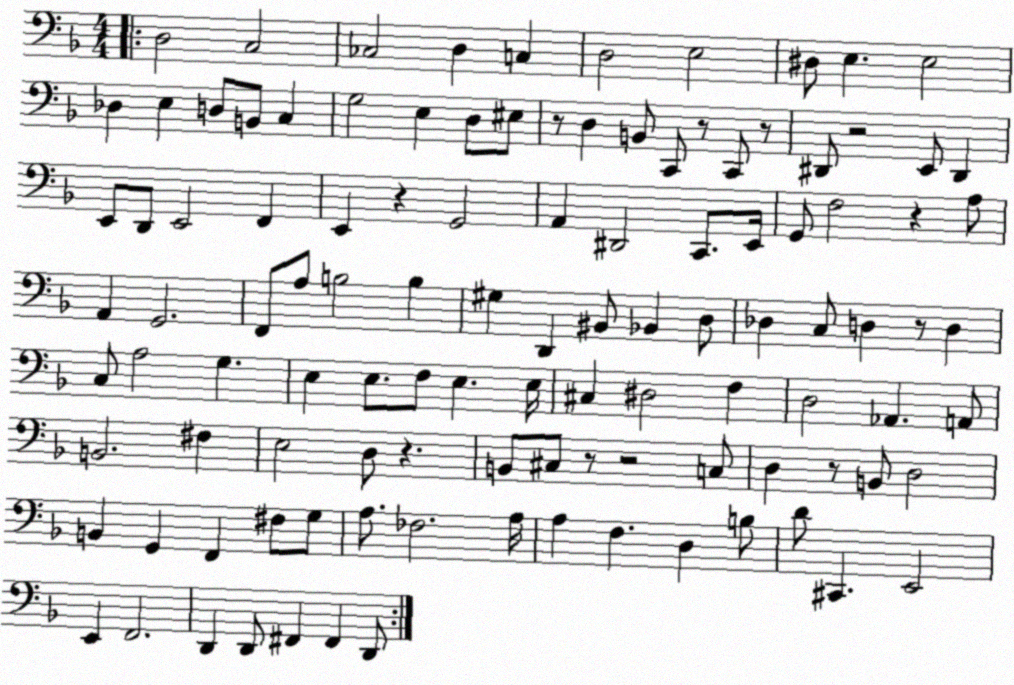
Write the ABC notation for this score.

X:1
T:
M:4/4
L:1/8
K:F clef=bass
|: D,4 C,4 | _C,4 D,2 =C,2 | D,4 E,4 | ^D, E,3 E,4 |
_D,2 E,2 =D, =B,, C,2 | G,4 E,2 D, ^E, | z D,2 =B,, C,, z C,, z | ^D,, z4 E,, ^D,,2 |
E,, D,, E,,4 F,,2 | E,,2 z2 G,,4 | A,,2 ^D,,4 C,,3/2 E,,/2 | G,, F,4 z2 A, |
A,,2 G,,6 | F,, A, =B,4 =B,2 | ^G,2 D,,2 ^B,, _B,,2 D, | _D,2 C, =D,2 z =D,2 |
C, A,4 G,3 | E,2 E,3/2 F, E,3 E,/2 | ^C,2 ^D,4 F,2 | D,4 _A,,3 =A,, |
=B,,6 ^F,2 | E,4 D, z3 | =B,, ^C, z z4 =C, | D,2 z =B,, D,4 |
=B,,2 G,,2 F,,2 ^F, G, | A,3/2 _F,6 A,/2 | A,2 F,3 D,2 =B, | D ^C,,3 E,,4 |
E,,2 F,,6 | D,,2 D,, ^F,,2 ^F,,2 D,, :|